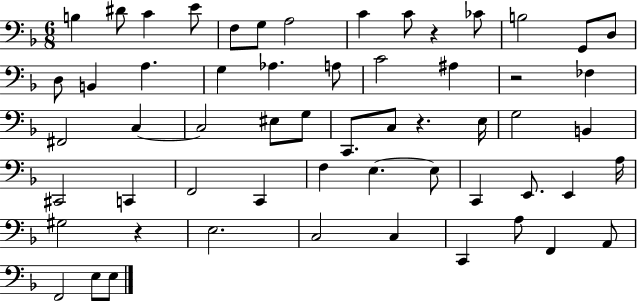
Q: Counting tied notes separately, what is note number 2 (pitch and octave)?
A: D#4